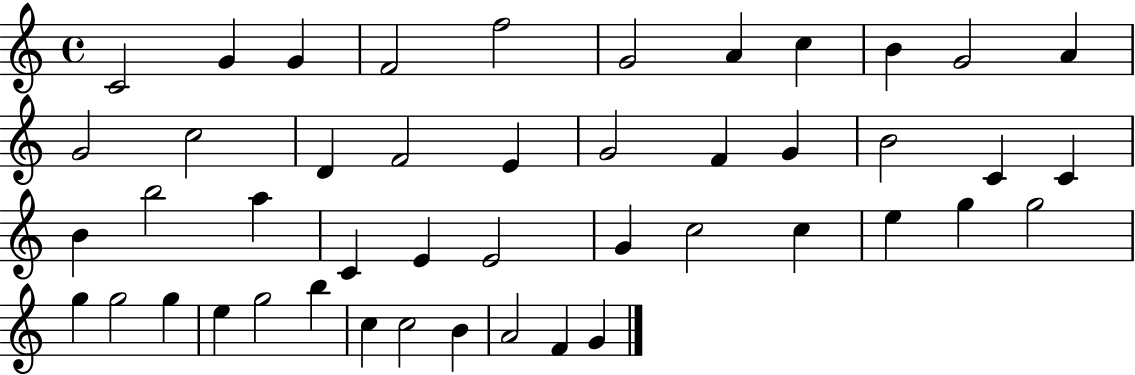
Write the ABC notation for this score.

X:1
T:
M:C
L:1/8
K:C
C4 G2 G2 | F4 f4 | G4 A2 c2 | B2 G4 A2 |
G4 c4 | D2 F4 E2 | G4 F2 G2 | B4 C2 C2 |
B2 b4 a2 | C2 E2 E4 | G2 c4 c2 | e2 g2 g4 |
g2 g4 g2 | e2 g4 b2 | c2 c4 B2 | A4 F2 G2 |]